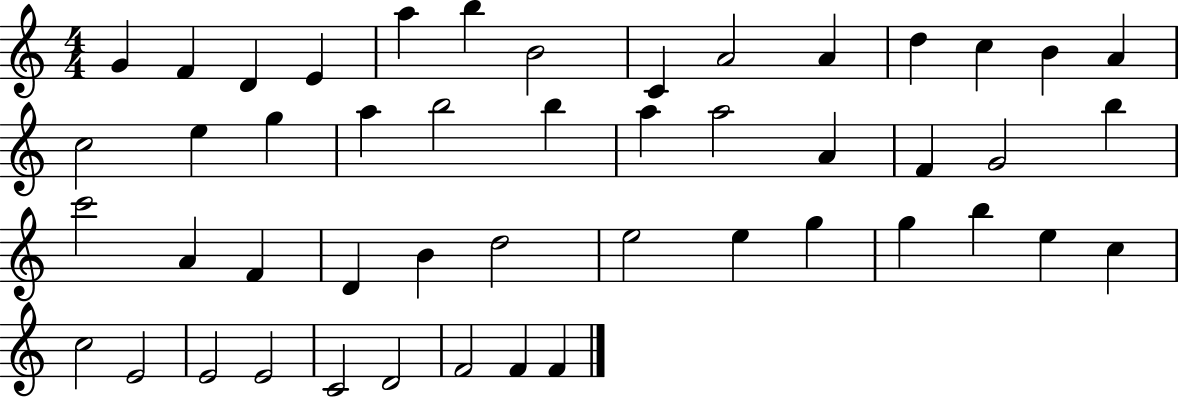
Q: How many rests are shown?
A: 0